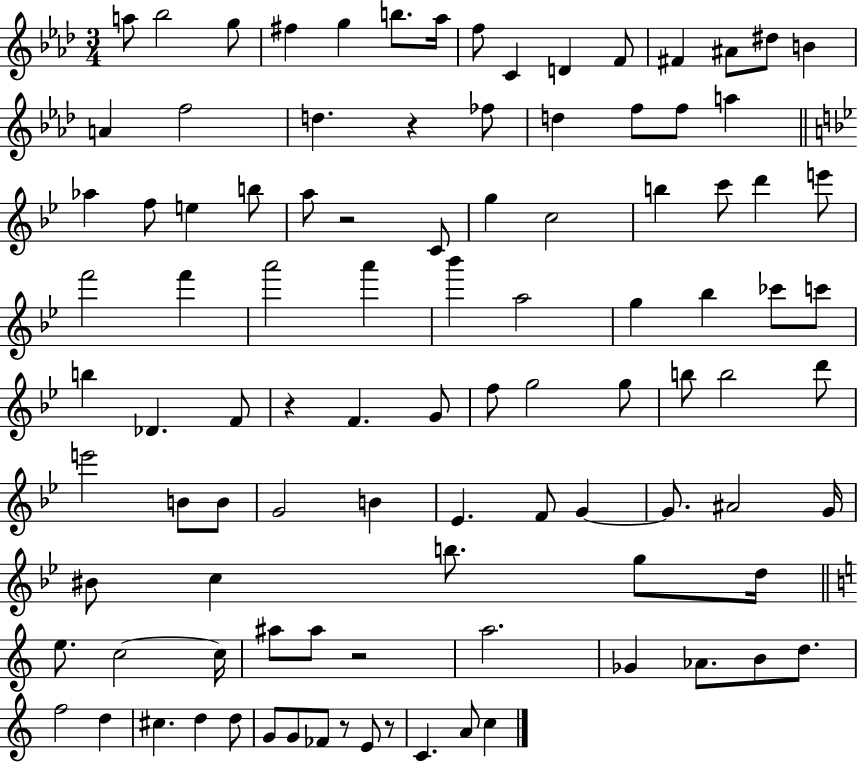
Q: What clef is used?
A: treble